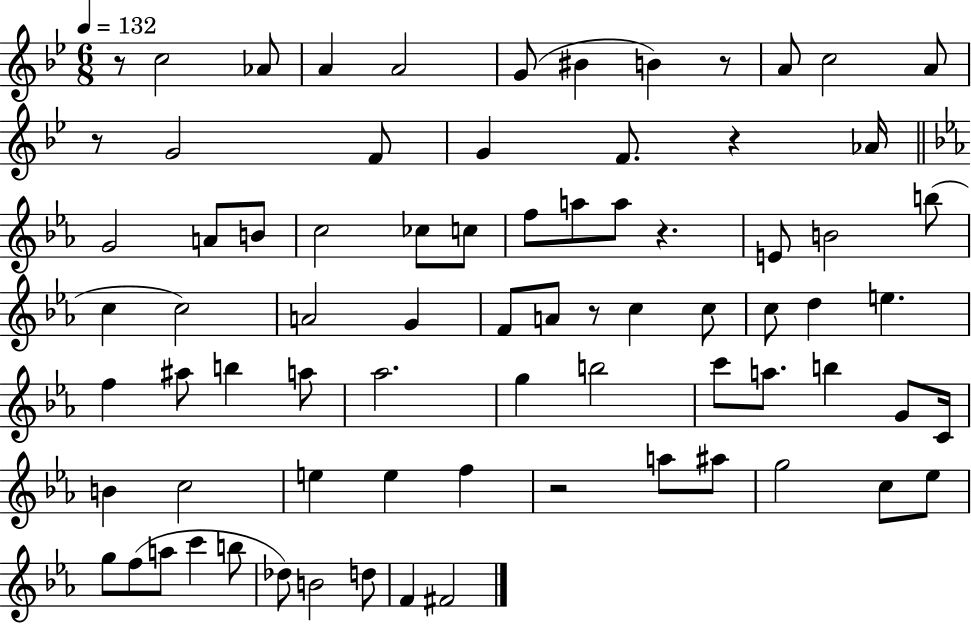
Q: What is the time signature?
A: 6/8